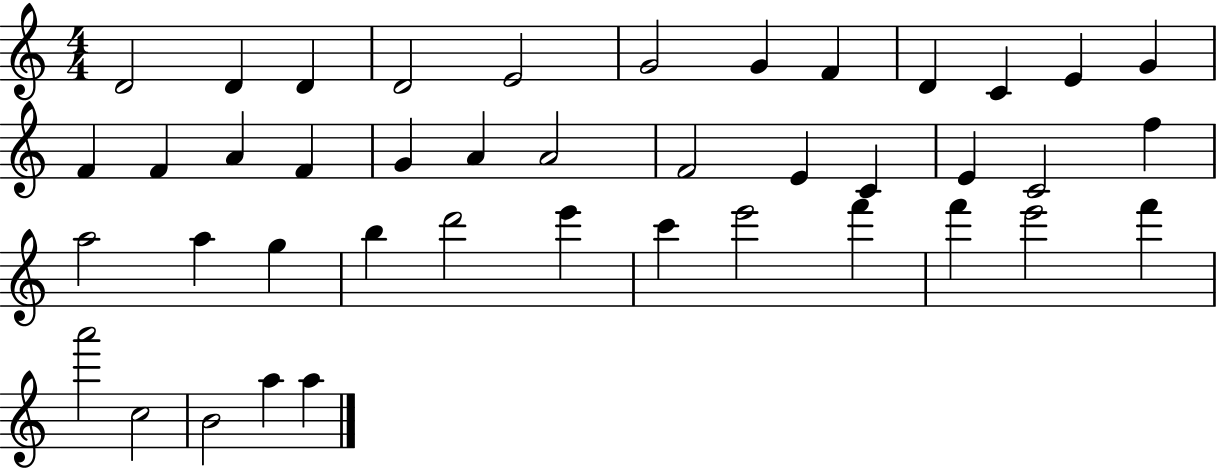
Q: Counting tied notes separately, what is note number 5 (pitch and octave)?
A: E4